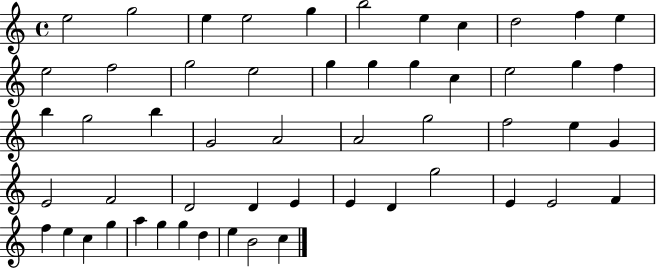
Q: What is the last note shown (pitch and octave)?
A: C5